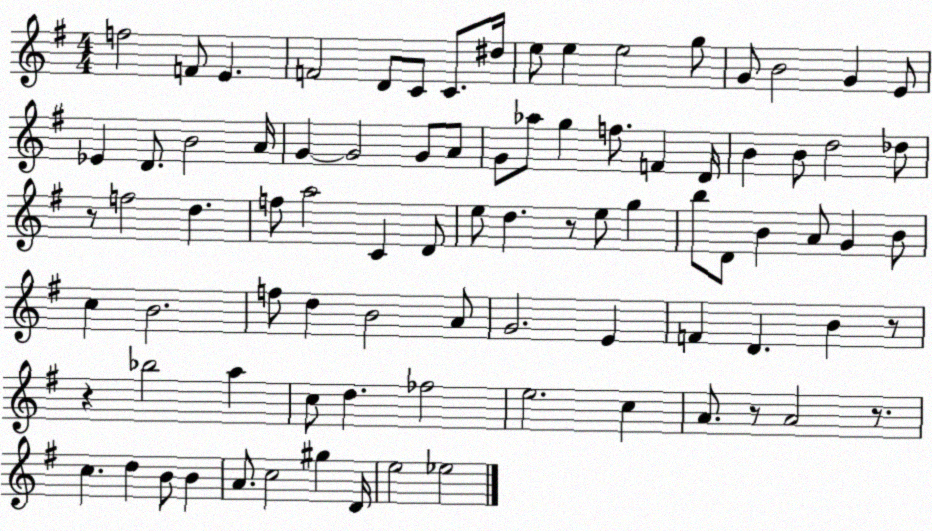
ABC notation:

X:1
T:
M:4/4
L:1/8
K:G
=f4 =F E3 | =F4 D C C3/2 ^d/2 | e e2 e4 g | G B4 G2 E |
_E2 D3/2 B4 A/2 | G2- G4 G A | G _a g2 =f3/2 =F2 D/2 | B2 B d4 _d |
z =f4 d3 | =f a4 C2 D | e d3 z e g2 | b D B2 A G2 B |
c2 B6 | =f d2 B4 A | G6 E2 | =F2 D3 B2 z |
z2 _b4 a2 | c d3 _f4 | e6 c2 | A3/2 z A4 z3/2 |
c3 d2 B B2 | A3/2 c4 ^g2 D/2 | e4 _e4 |]